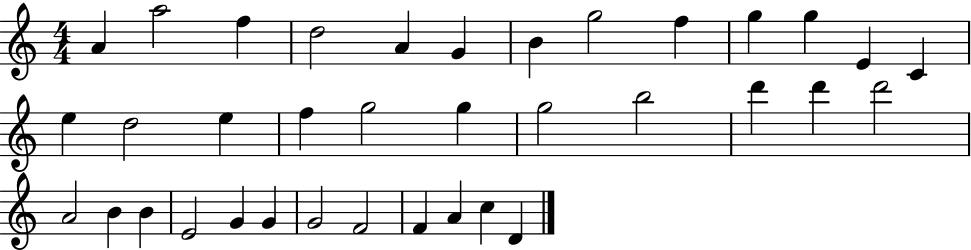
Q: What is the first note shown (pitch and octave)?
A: A4